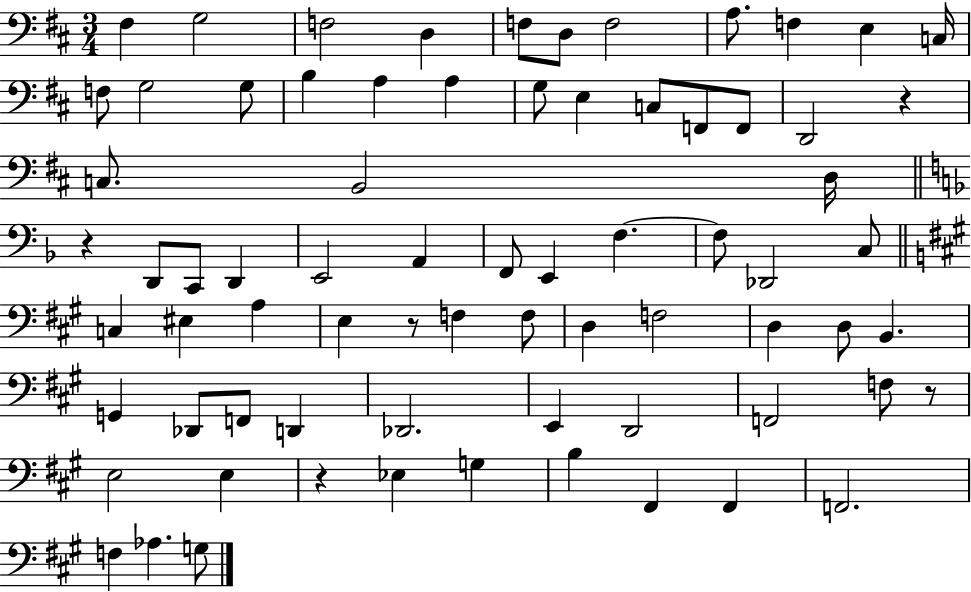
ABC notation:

X:1
T:
M:3/4
L:1/8
K:D clef=bass
F,2 G,4 | =F,4 D,2 | =F, D, =F,4 | A,3/2 =F,2 E,2 =C,/2 |
=F, G,4 G, | B,2 A,2 A,2 | G, E,2 =C, =F,, =F,, | D,,4 z2 |
=C,3/2 B,,4 D,/2 ||
K:Dm clef=bass
z2 D,, C,, D,,2 | E,,4 A,,2 | F,, E,,2 F,3- | F, _D,,4 C, ||
K:A clef=bass
=C,2 ^E,2 A,2 | E,2 z =F,2 =F, | D,2 =F,4 | D,2 D, B,,3 |
=G,,2 _D,, =F,, =D,,2 | _D,,6 | E,,2 D,,4 | =F,,4 =F, z |
E,4 E,2 | z2 _E,2 =G,2 | B,2 F,,2 F,,2 | =F,,6 |
=F,2 _A,3 =G, |]